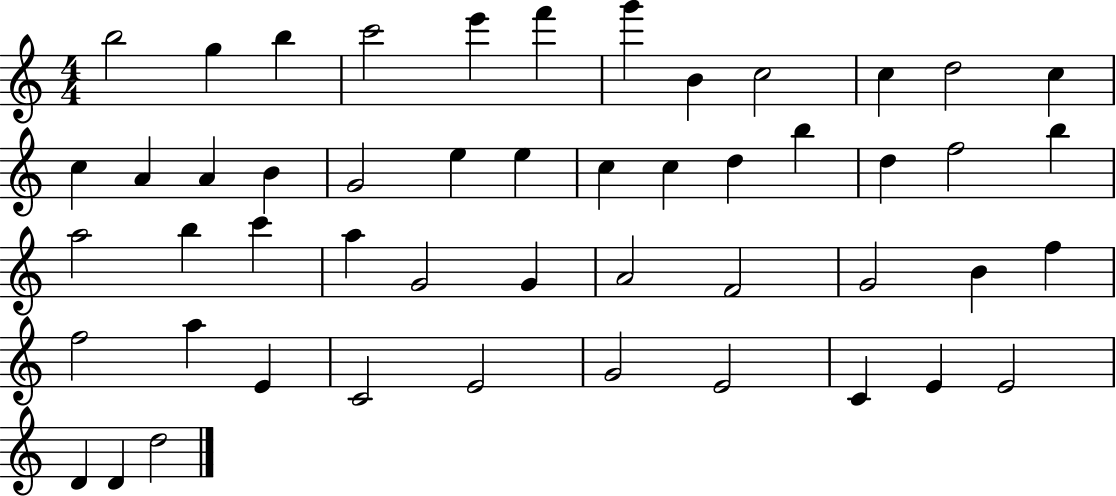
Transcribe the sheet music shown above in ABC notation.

X:1
T:
M:4/4
L:1/8
K:C
b4 g2 b2 | c'4 e'2 f'2 | g'2 B2 c4 | c2 d4 c2 |
c2 A2 A2 B2 | G4 e2 e2 | c2 c2 d2 b2 | d2 f4 b2 |
a4 b2 c'2 | a2 G4 G2 | A4 F4 | G4 B2 f2 |
f4 a2 E2 | C4 E4 | G4 E4 | C2 E2 E4 |
D2 D2 d4 |]